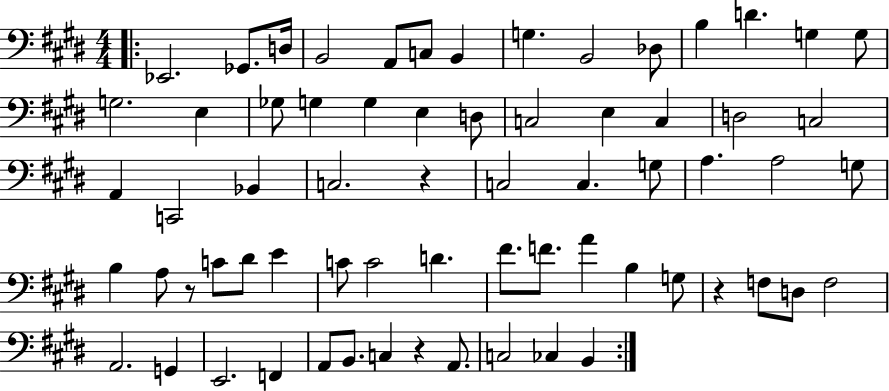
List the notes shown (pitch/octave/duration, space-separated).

Eb2/h. Gb2/e. D3/s B2/h A2/e C3/e B2/q G3/q. B2/h Db3/e B3/q D4/q. G3/q G3/e G3/h. E3/q Gb3/e G3/q G3/q E3/q D3/e C3/h E3/q C3/q D3/h C3/h A2/q C2/h Bb2/q C3/h. R/q C3/h C3/q. G3/e A3/q. A3/h G3/e B3/q A3/e R/e C4/e D#4/e E4/q C4/e C4/h D4/q. F#4/e. F4/e. A4/q B3/q G3/e R/q F3/e D3/e F3/h A2/h. G2/q E2/h. F2/q A2/e B2/e. C3/q R/q A2/e. C3/h Cb3/q B2/q